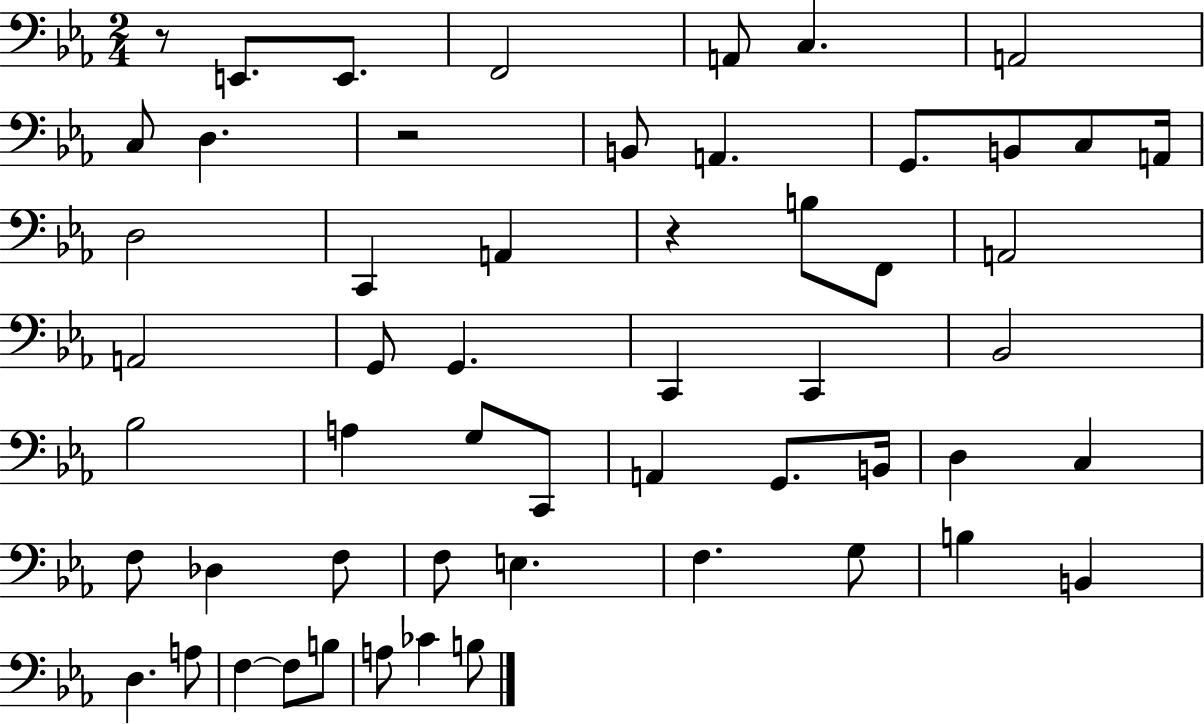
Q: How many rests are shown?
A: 3